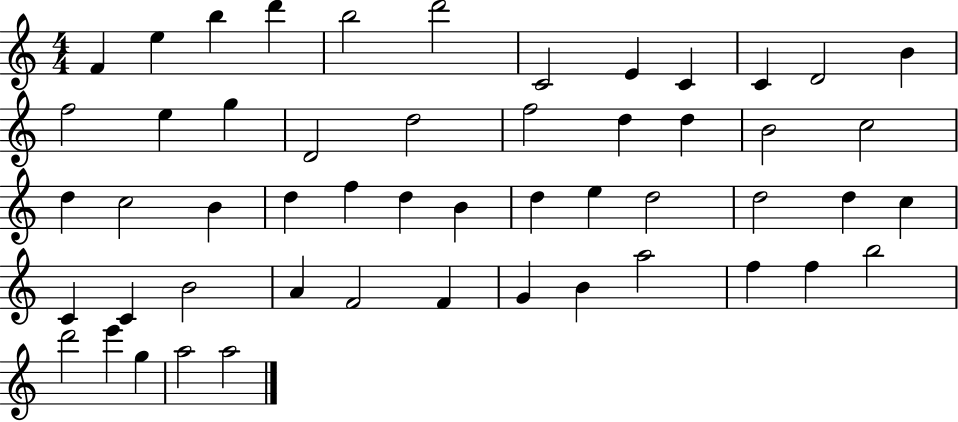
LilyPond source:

{
  \clef treble
  \numericTimeSignature
  \time 4/4
  \key c \major
  f'4 e''4 b''4 d'''4 | b''2 d'''2 | c'2 e'4 c'4 | c'4 d'2 b'4 | \break f''2 e''4 g''4 | d'2 d''2 | f''2 d''4 d''4 | b'2 c''2 | \break d''4 c''2 b'4 | d''4 f''4 d''4 b'4 | d''4 e''4 d''2 | d''2 d''4 c''4 | \break c'4 c'4 b'2 | a'4 f'2 f'4 | g'4 b'4 a''2 | f''4 f''4 b''2 | \break d'''2 e'''4 g''4 | a''2 a''2 | \bar "|."
}